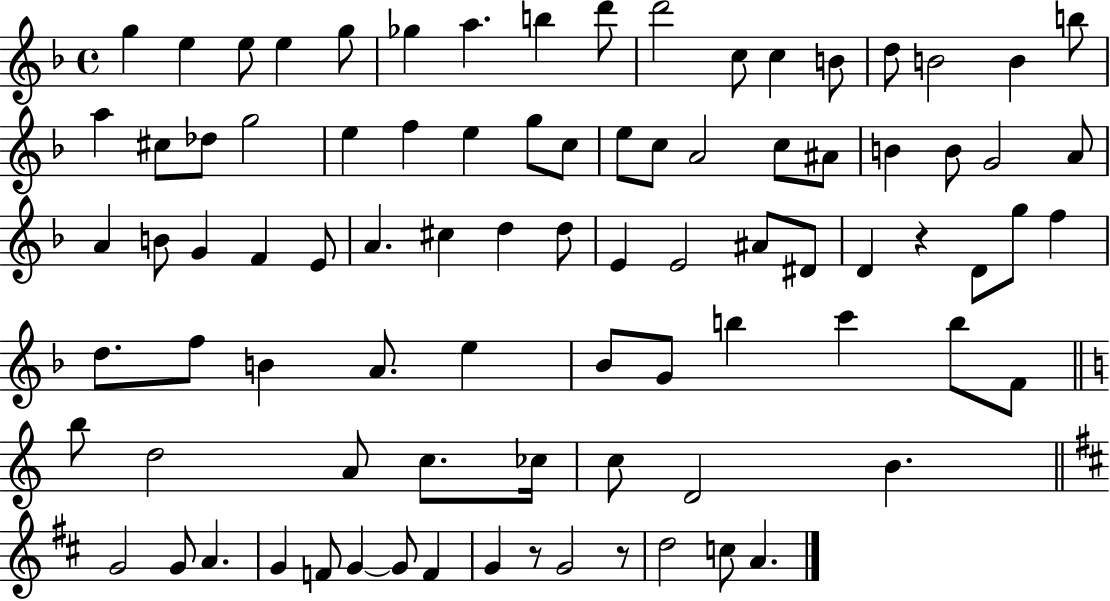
G5/q E5/q E5/e E5/q G5/e Gb5/q A5/q. B5/q D6/e D6/h C5/e C5/q B4/e D5/e B4/h B4/q B5/e A5/q C#5/e Db5/e G5/h E5/q F5/q E5/q G5/e C5/e E5/e C5/e A4/h C5/e A#4/e B4/q B4/e G4/h A4/e A4/q B4/e G4/q F4/q E4/e A4/q. C#5/q D5/q D5/e E4/q E4/h A#4/e D#4/e D4/q R/q D4/e G5/e F5/q D5/e. F5/e B4/q A4/e. E5/q Bb4/e G4/e B5/q C6/q B5/e F4/e B5/e D5/h A4/e C5/e. Cb5/s C5/e D4/h B4/q. G4/h G4/e A4/q. G4/q F4/e G4/q G4/e F4/q G4/q R/e G4/h R/e D5/h C5/e A4/q.